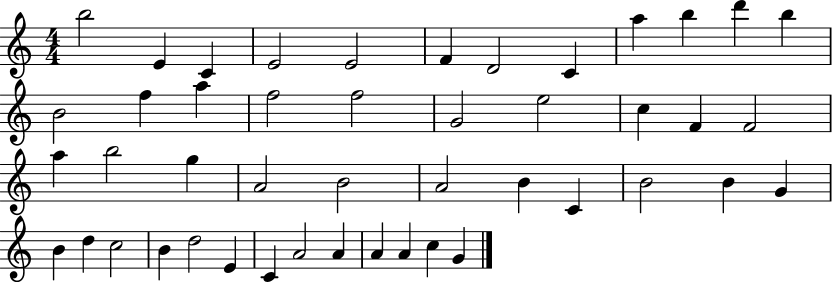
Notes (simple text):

B5/h E4/q C4/q E4/h E4/h F4/q D4/h C4/q A5/q B5/q D6/q B5/q B4/h F5/q A5/q F5/h F5/h G4/h E5/h C5/q F4/q F4/h A5/q B5/h G5/q A4/h B4/h A4/h B4/q C4/q B4/h B4/q G4/q B4/q D5/q C5/h B4/q D5/h E4/q C4/q A4/h A4/q A4/q A4/q C5/q G4/q